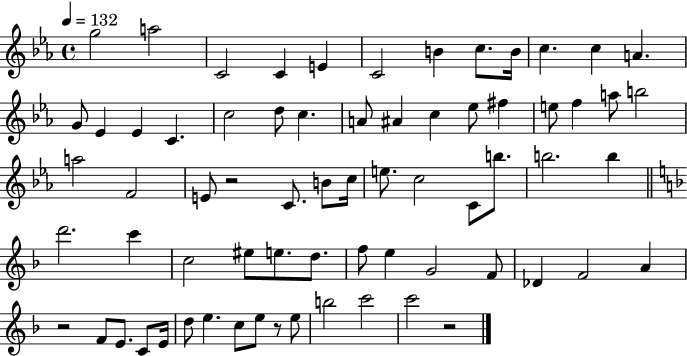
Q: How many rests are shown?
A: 4